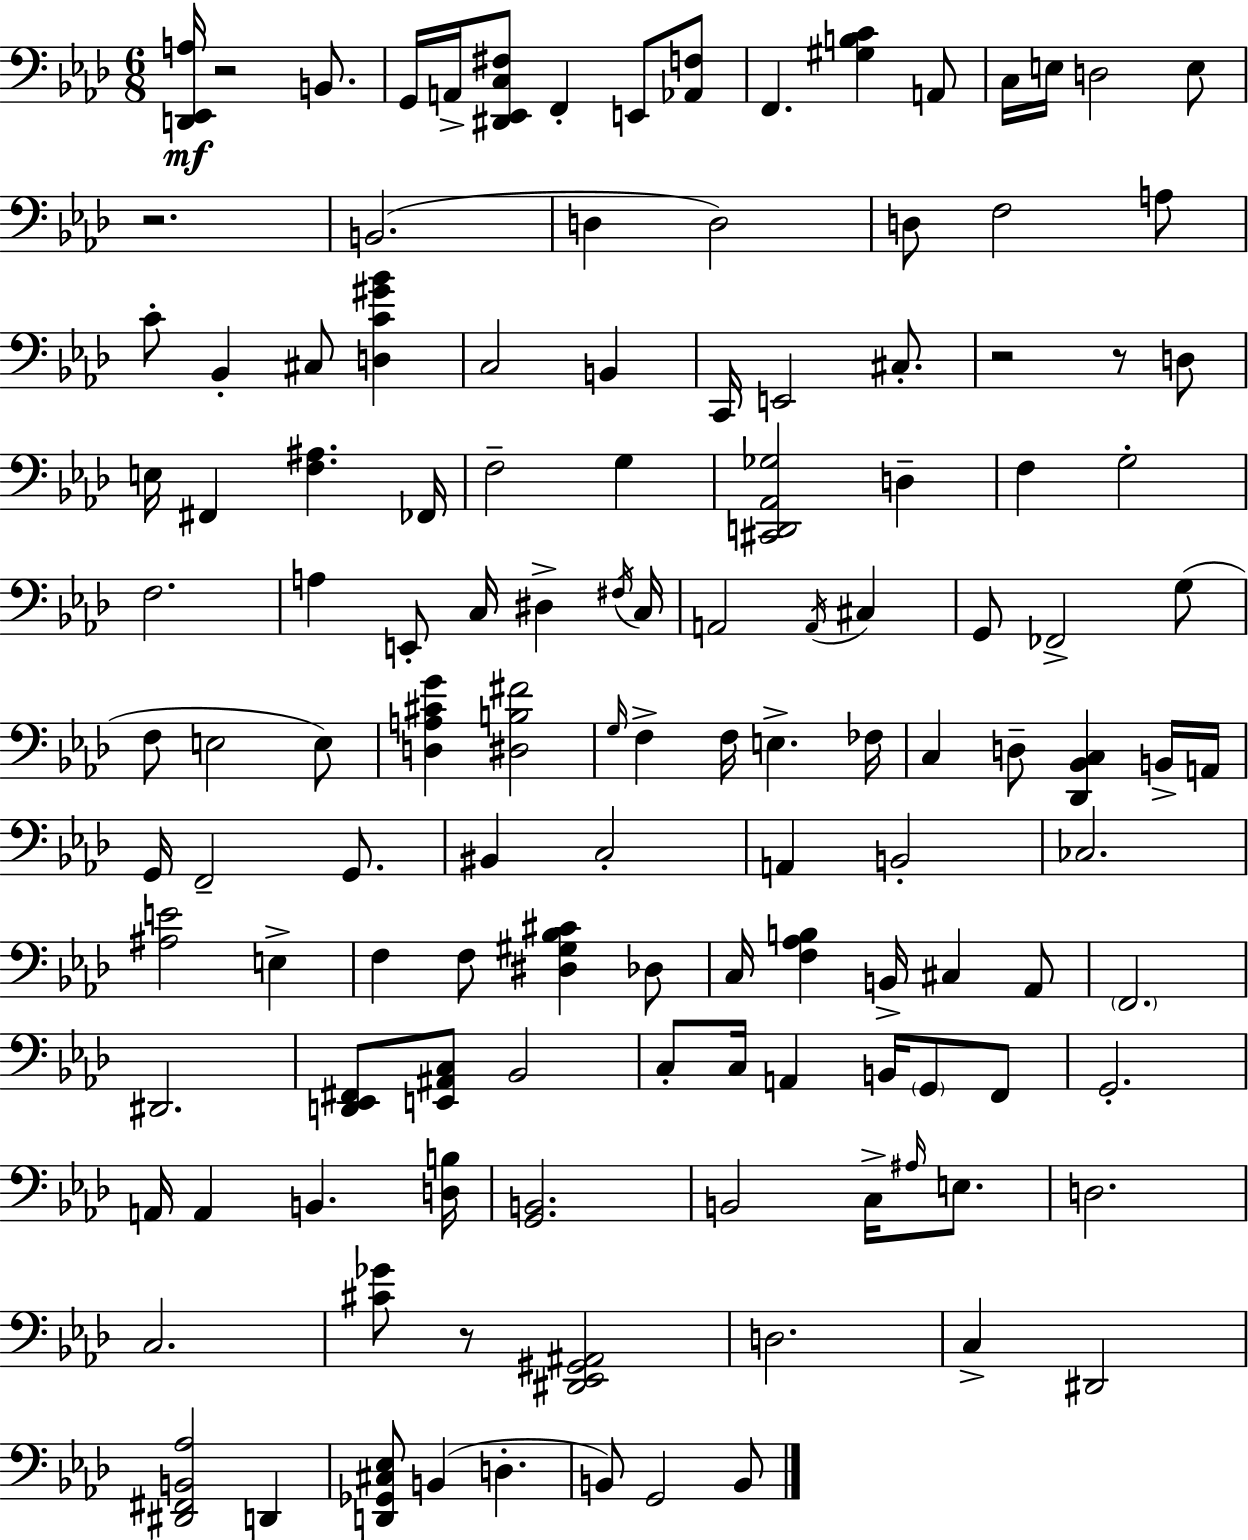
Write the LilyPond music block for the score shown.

{
  \clef bass
  \numericTimeSignature
  \time 6/8
  \key aes \major
  <d, ees, a>16\mf r2 b,8. | g,16 a,16-> <dis, ees, c fis>8 f,4-. e,8 <aes, f>8 | f,4. <gis b c'>4 a,8 | c16 e16 d2 e8 | \break r2. | b,2.( | d4 d2) | d8 f2 a8 | \break c'8-. bes,4-. cis8 <d c' gis' bes'>4 | c2 b,4 | c,16 e,2 cis8.-. | r2 r8 d8 | \break e16 fis,4 <f ais>4. fes,16 | f2-- g4 | <cis, d, aes, ges>2 d4-- | f4 g2-. | \break f2. | a4 e,8-. c16 dis4-> \acciaccatura { fis16 } c16 | a,2 \acciaccatura { a,16 } cis4 | g,8 fes,2-> g8( | \break f8 e2 e8) | <d a cis' g'>4 <dis b fis'>2 | \grace { g16 } f4-> f16 e4.-> fes16 | c4 d8-- <des, bes, c>4 b,16-> a,16 | \break g,16 f,2-- g,8. | bis,4 c2-. | a,4 b,2-. | ces2. | \break <ais e'>2 e4-> | f4 f8 <dis gis bes cis'>4 des8 | c16 <f aes b>4 b,16-> cis4 aes,8 | \parenthesize f,2. | \break dis,2. | <d, ees, fis,>8 <e, ais, c>8 bes,2 | c8-. c16 a,4 b,16 \parenthesize g,8 f,8 | g,2.-. | \break a,16 a,4 b,4. <d b>16 | <g, b,>2. | b,2 c16-> \grace { ais16 } e8. | d2. | \break c2. | <cis' ges'>8 r8 <dis, ees, gis, ais,>2 | d2. | c4-> dis,2 | \break <dis, fis, b, aes>2 d,4 | <d, ges, cis ees>8 b,4( d4.-. | b,8) g,2 b,8 | \bar "|."
}